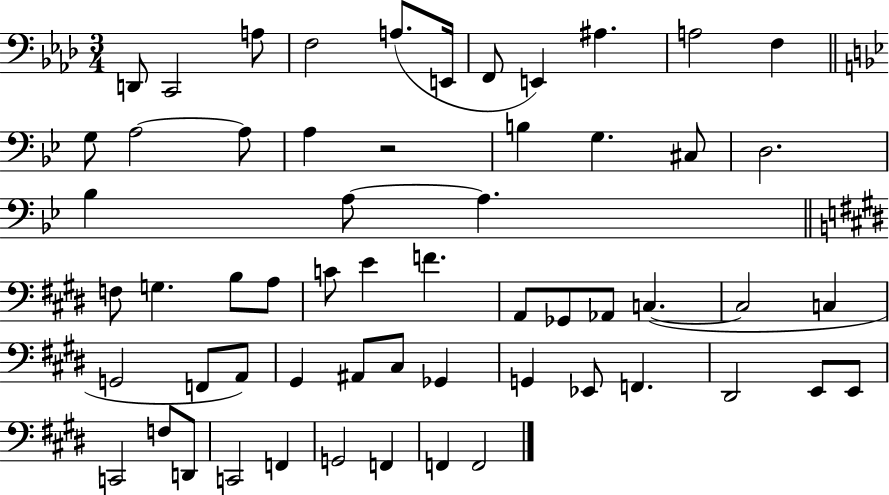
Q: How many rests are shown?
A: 1